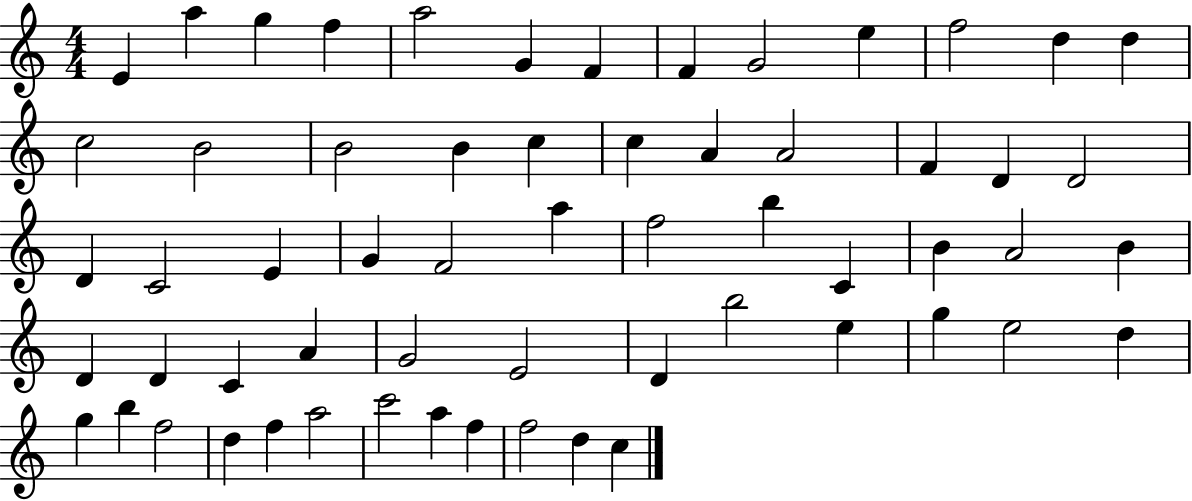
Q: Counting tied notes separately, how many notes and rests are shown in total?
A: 60